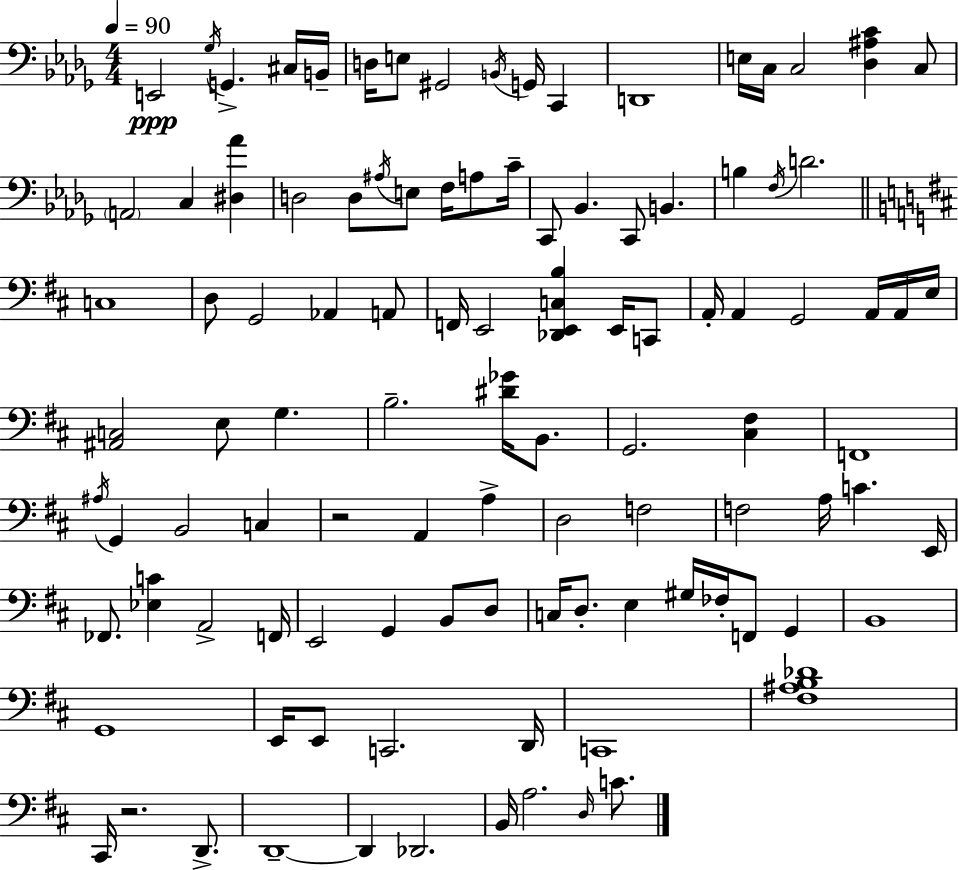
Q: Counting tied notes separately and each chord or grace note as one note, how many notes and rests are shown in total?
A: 105